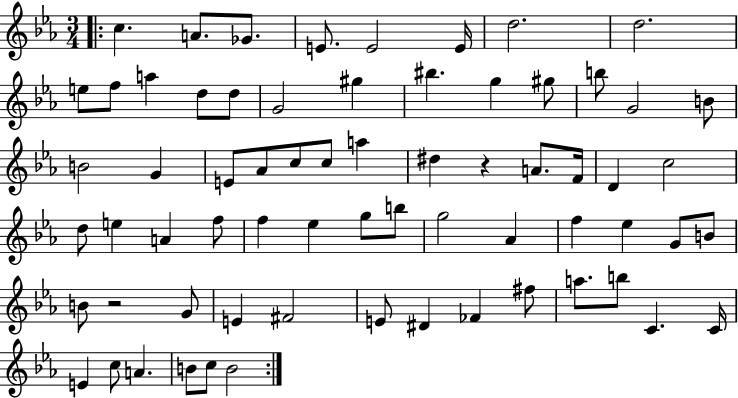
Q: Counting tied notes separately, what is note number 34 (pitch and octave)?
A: D5